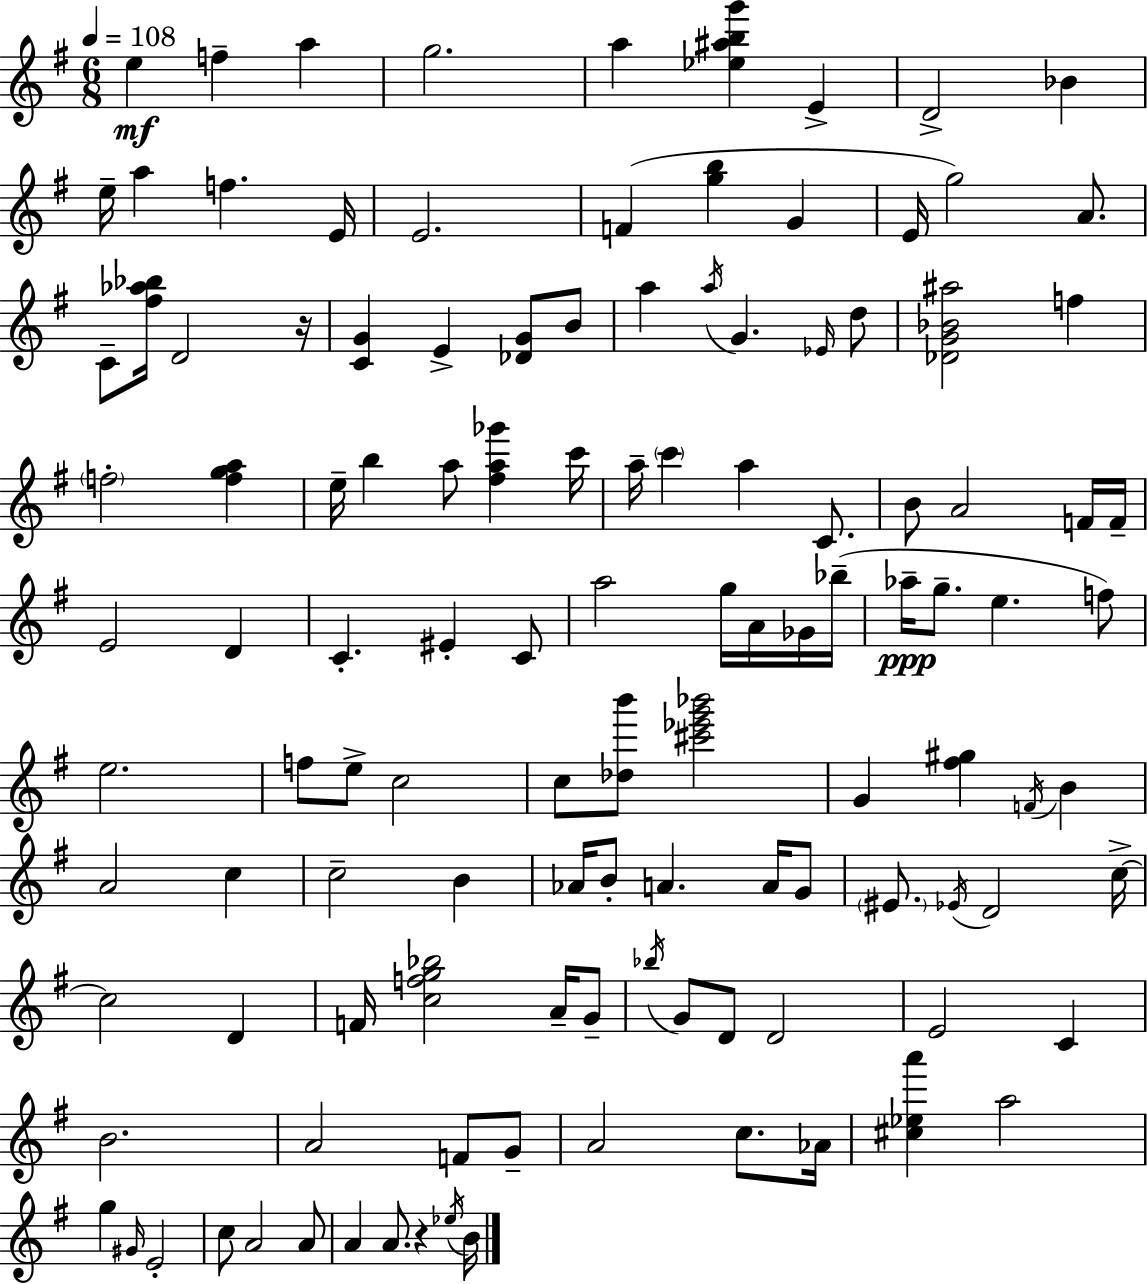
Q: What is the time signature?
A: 6/8